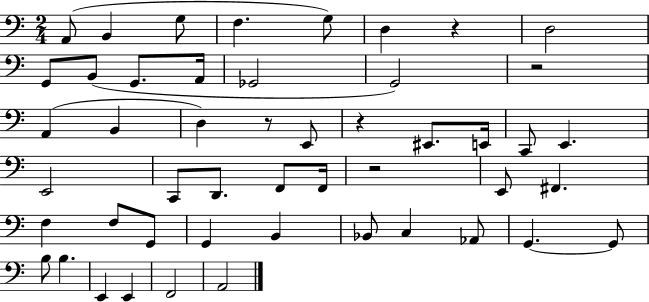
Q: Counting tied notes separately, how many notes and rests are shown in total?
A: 49